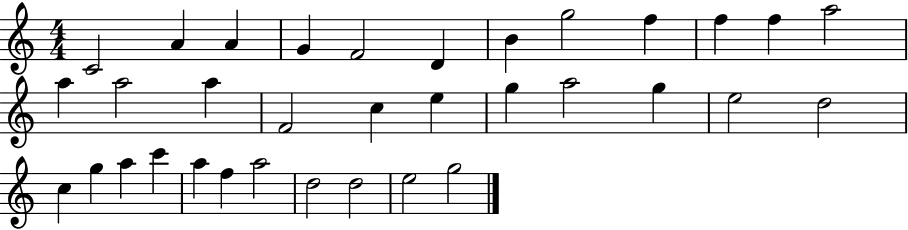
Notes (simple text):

C4/h A4/q A4/q G4/q F4/h D4/q B4/q G5/h F5/q F5/q F5/q A5/h A5/q A5/h A5/q F4/h C5/q E5/q G5/q A5/h G5/q E5/h D5/h C5/q G5/q A5/q C6/q A5/q F5/q A5/h D5/h D5/h E5/h G5/h